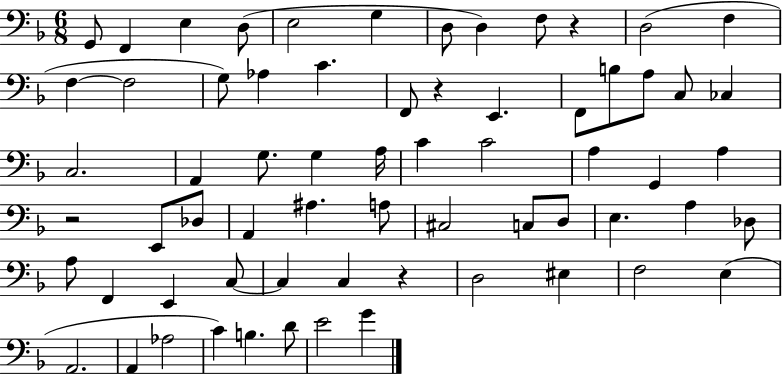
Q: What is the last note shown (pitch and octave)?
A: G4